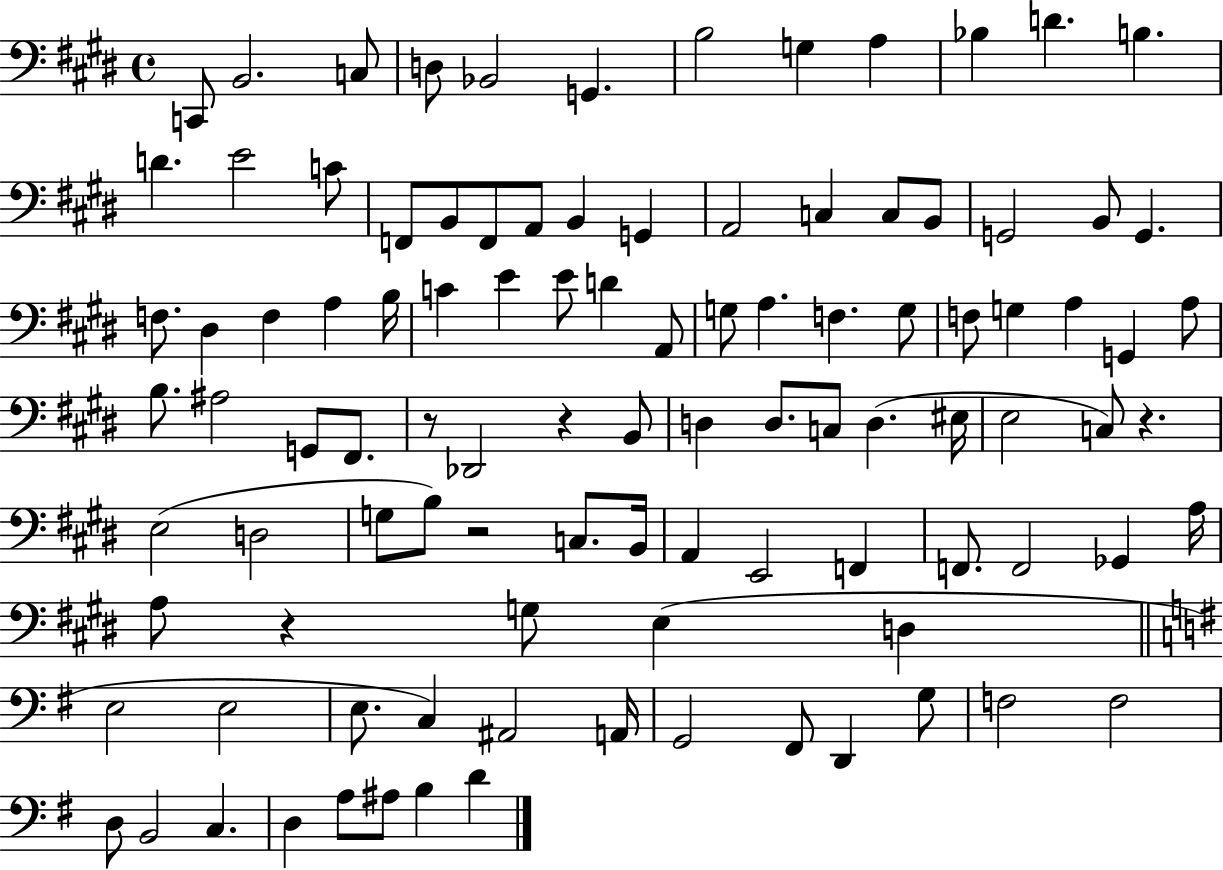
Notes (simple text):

C2/e B2/h. C3/e D3/e Bb2/h G2/q. B3/h G3/q A3/q Bb3/q D4/q. B3/q. D4/q. E4/h C4/e F2/e B2/e F2/e A2/e B2/q G2/q A2/h C3/q C3/e B2/e G2/h B2/e G2/q. F3/e. D#3/q F3/q A3/q B3/s C4/q E4/q E4/e D4/q A2/e G3/e A3/q. F3/q. G3/e F3/e G3/q A3/q G2/q A3/e B3/e. A#3/h G2/e F#2/e. R/e Db2/h R/q B2/e D3/q D3/e. C3/e D3/q. E#3/s E3/h C3/e R/q. E3/h D3/h G3/e B3/e R/h C3/e. B2/s A2/q E2/h F2/q F2/e. F2/h Gb2/q A3/s A3/e R/q G3/e E3/q D3/q E3/h E3/h E3/e. C3/q A#2/h A2/s G2/h F#2/e D2/q G3/e F3/h F3/h D3/e B2/h C3/q. D3/q A3/e A#3/e B3/q D4/q